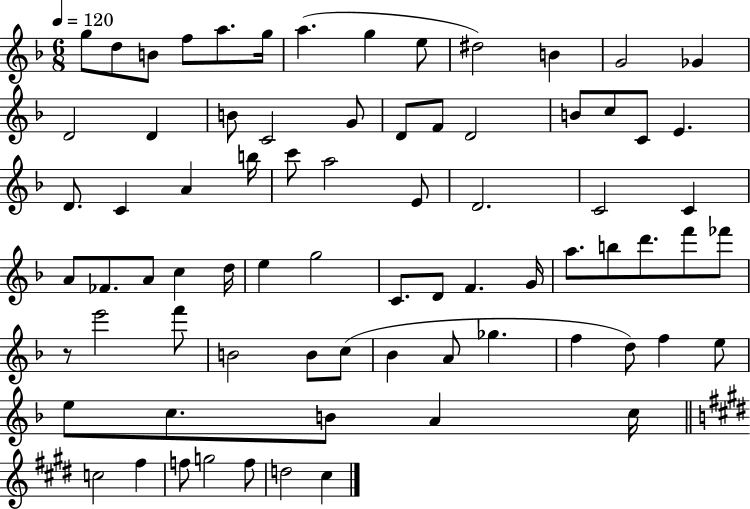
G5/e D5/e B4/e F5/e A5/e. G5/s A5/q. G5/q E5/e D#5/h B4/q G4/h Gb4/q D4/h D4/q B4/e C4/h G4/e D4/e F4/e D4/h B4/e C5/e C4/e E4/q. D4/e. C4/q A4/q B5/s C6/e A5/h E4/e D4/h. C4/h C4/q A4/e Fb4/e. A4/e C5/q D5/s E5/q G5/h C4/e. D4/e F4/q. G4/s A5/e. B5/e D6/e. F6/e Fb6/e R/e E6/h F6/e B4/h B4/e C5/e Bb4/q A4/e Gb5/q. F5/q D5/e F5/q E5/e E5/e C5/e. B4/e A4/q C5/s C5/h F#5/q F5/e G5/h F5/e D5/h C#5/q